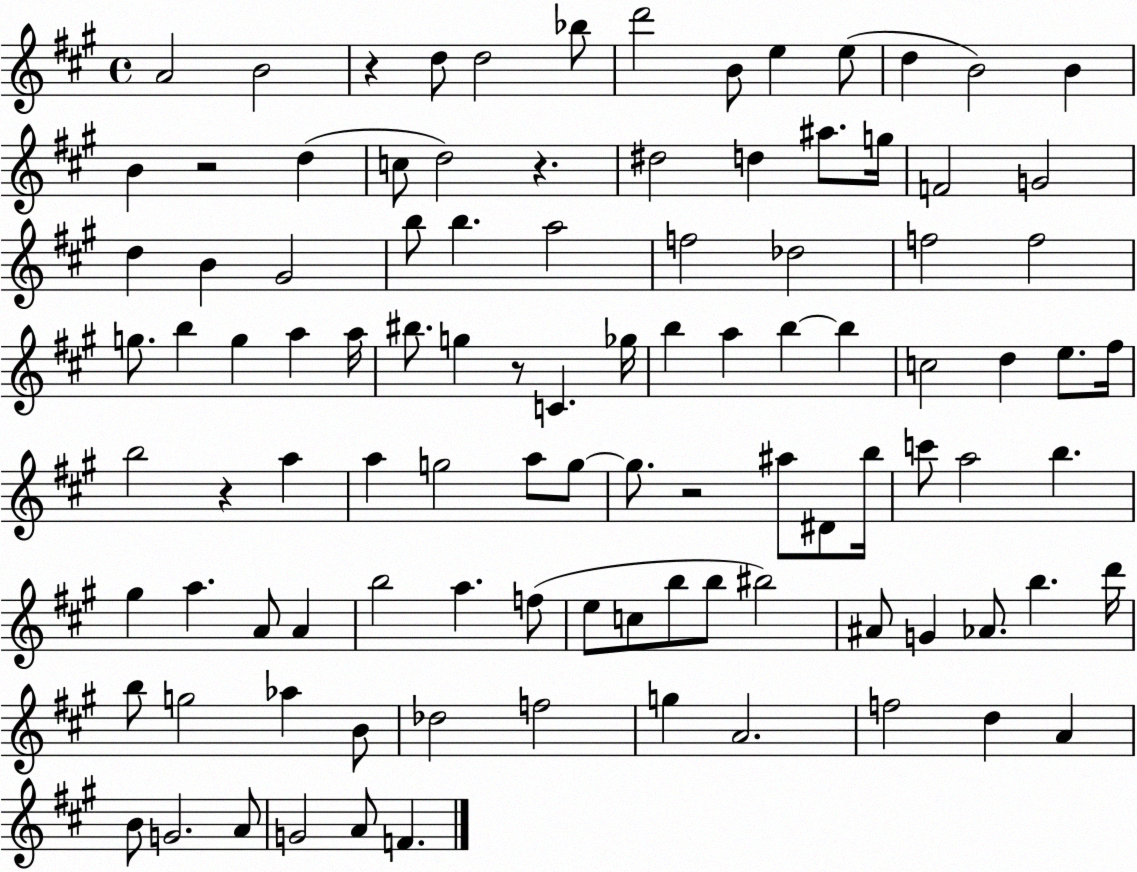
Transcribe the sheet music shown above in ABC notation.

X:1
T:
M:C
L:1/8
K:A
A4 B4 | z2 d d4 _b | d'4 B e2 (e | d2 B4) B2 |
B2 z4 (d2 | =c d4) z3 | ^d4 =d2 ^a3/2 =g/2 | =F4 =G4 |
d2 B2 G4 | b b3 a4 | =f4 _d4 | =f4 =f4 |
=g3/2 b2 =g2 a2 a/2 | ^b3/2 =g2 z =C3 _g/2 | b2 a2 b2- b2 | =c4 d2 e3/2 f/2 |
b4 z2 a2 | a2 =g4 a =g- | =g3/2 z4 ^a ^D b/2 | =c' a4 b3 |
g2 a3 A A2 | b4 a3 (=f | e =c b b ^b4) | ^A =G2 _A3/2 b3 d'/2 |
b =g4 _a2 B | _d4 =f4 | =g2 A6 | =f4 d2 A2 |
B =G6 A | =G4 A =F3 |]